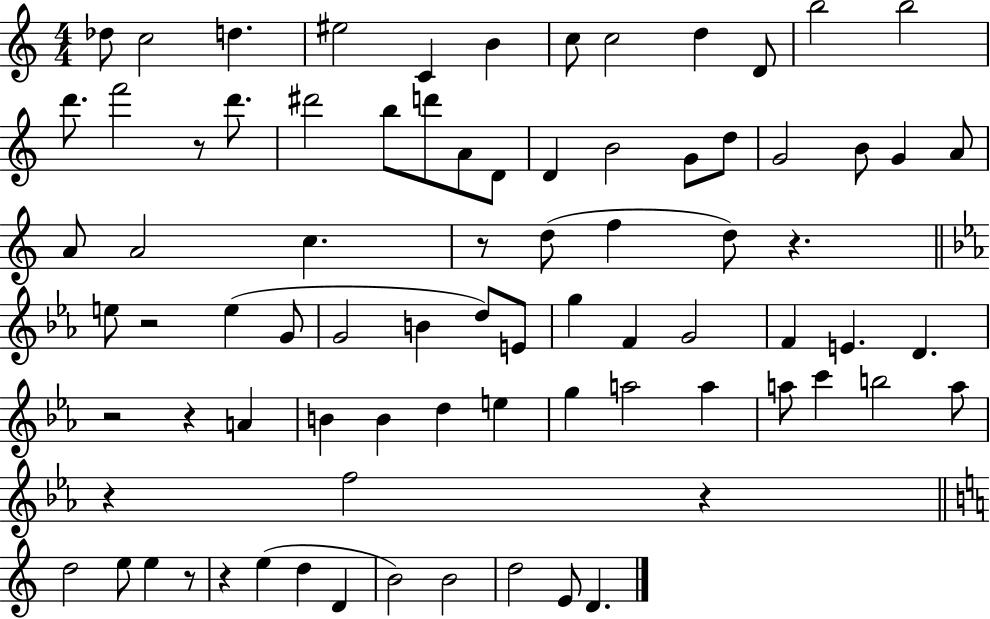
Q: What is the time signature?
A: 4/4